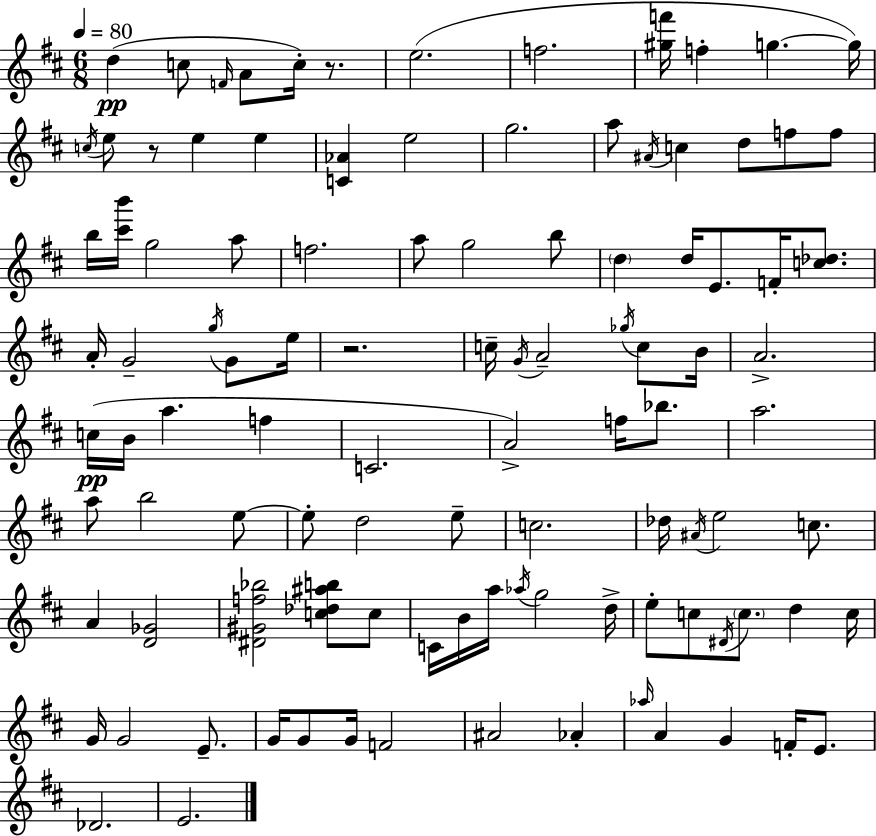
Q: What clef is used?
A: treble